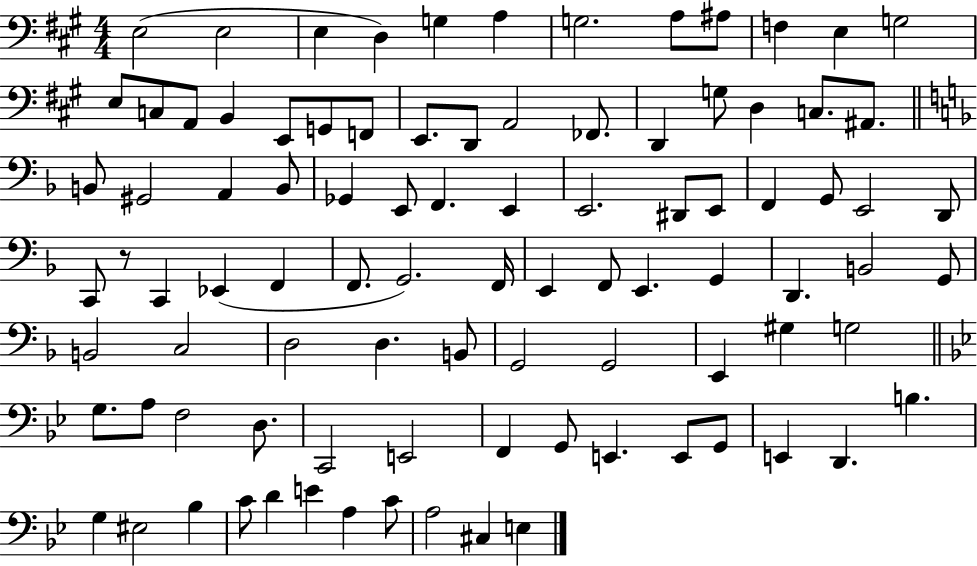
{
  \clef bass
  \numericTimeSignature
  \time 4/4
  \key a \major
  e2( e2 | e4 d4) g4 a4 | g2. a8 ais8 | f4 e4 g2 | \break e8 c8 a,8 b,4 e,8 g,8 f,8 | e,8. d,8 a,2 fes,8. | d,4 g8 d4 c8. ais,8. | \bar "||" \break \key f \major b,8 gis,2 a,4 b,8 | ges,4 e,8 f,4. e,4 | e,2. dis,8 e,8 | f,4 g,8 e,2 d,8 | \break c,8 r8 c,4 ees,4( f,4 | f,8. g,2.) f,16 | e,4 f,8 e,4. g,4 | d,4. b,2 g,8 | \break b,2 c2 | d2 d4. b,8 | g,2 g,2 | e,4 gis4 g2 | \break \bar "||" \break \key bes \major g8. a8 f2 d8. | c,2 e,2 | f,4 g,8 e,4. e,8 g,8 | e,4 d,4. b4. | \break g4 eis2 bes4 | c'8 d'4 e'4 a4 c'8 | a2 cis4 e4 | \bar "|."
}